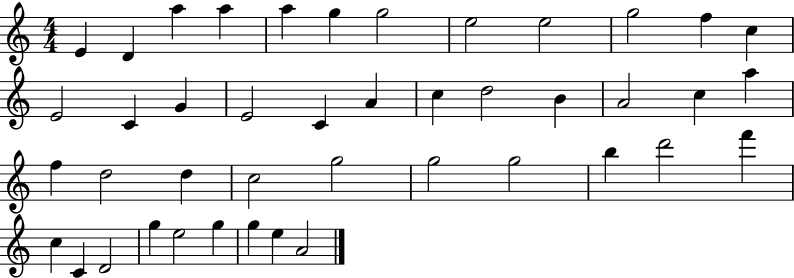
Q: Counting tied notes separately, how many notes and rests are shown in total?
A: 43